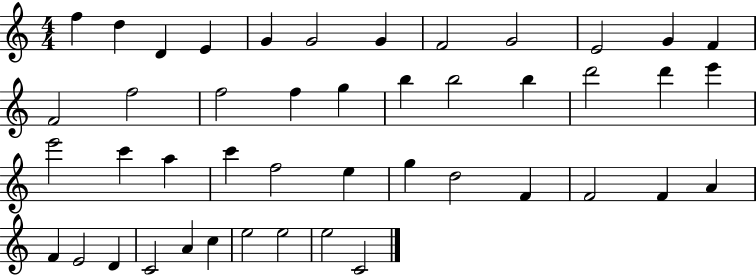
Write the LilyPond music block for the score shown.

{
  \clef treble
  \numericTimeSignature
  \time 4/4
  \key c \major
  f''4 d''4 d'4 e'4 | g'4 g'2 g'4 | f'2 g'2 | e'2 g'4 f'4 | \break f'2 f''2 | f''2 f''4 g''4 | b''4 b''2 b''4 | d'''2 d'''4 e'''4 | \break e'''2 c'''4 a''4 | c'''4 f''2 e''4 | g''4 d''2 f'4 | f'2 f'4 a'4 | \break f'4 e'2 d'4 | c'2 a'4 c''4 | e''2 e''2 | e''2 c'2 | \break \bar "|."
}